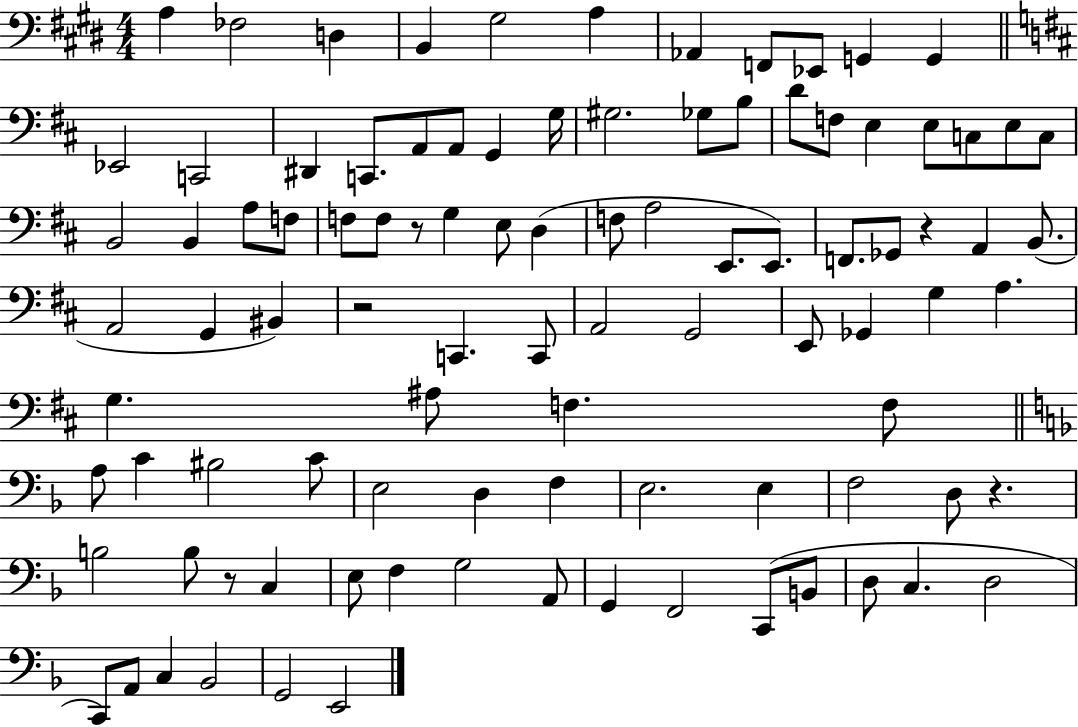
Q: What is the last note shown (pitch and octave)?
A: E2